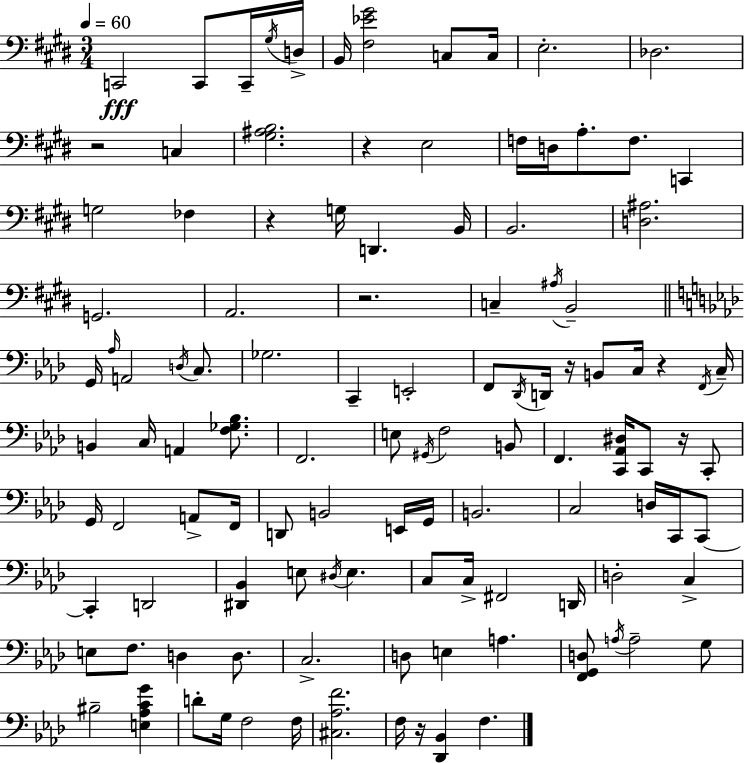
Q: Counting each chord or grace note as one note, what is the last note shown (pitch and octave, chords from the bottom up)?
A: F3